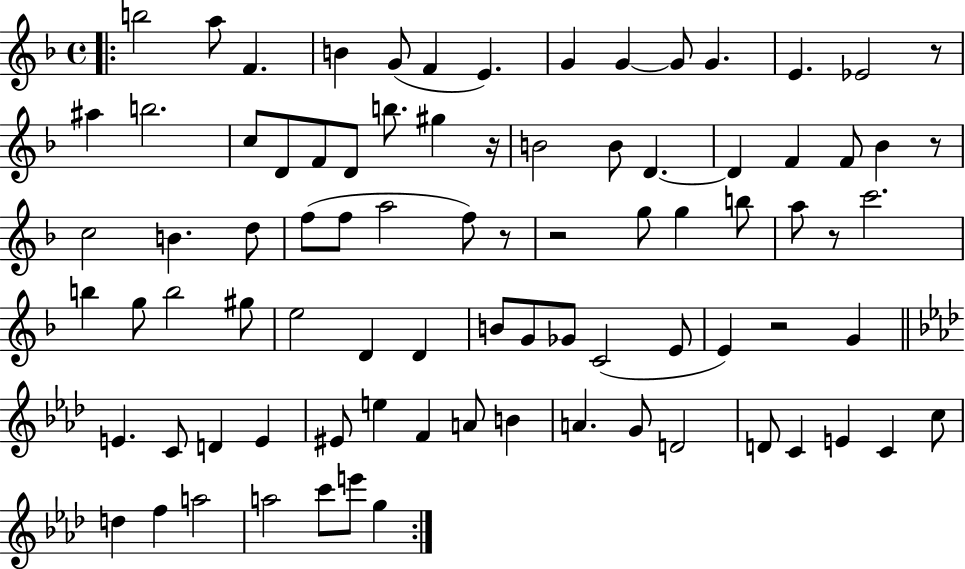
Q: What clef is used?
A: treble